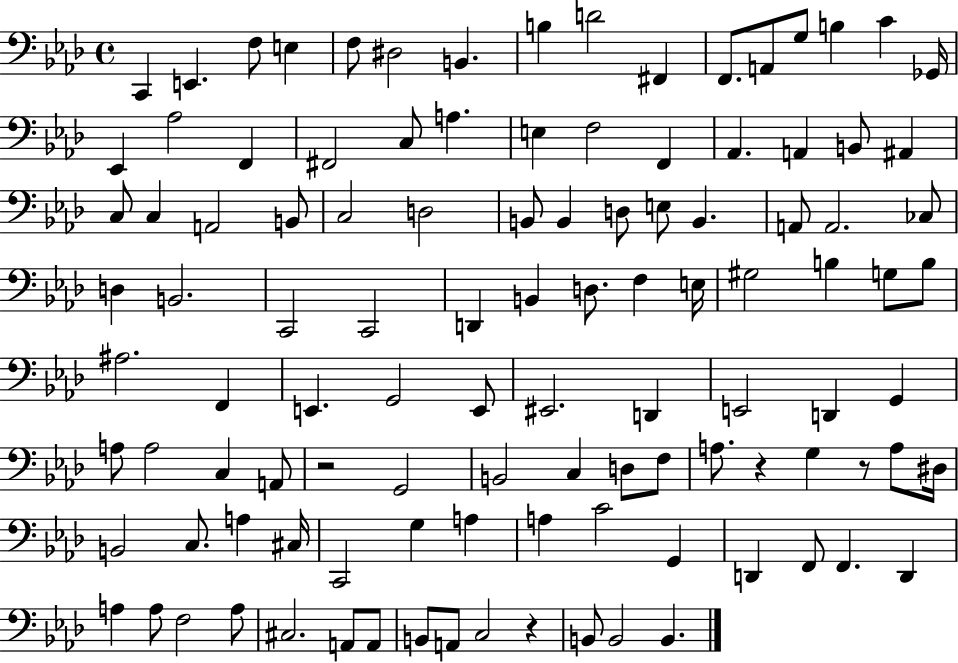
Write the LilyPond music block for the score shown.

{
  \clef bass
  \time 4/4
  \defaultTimeSignature
  \key aes \major
  c,4 e,4. f8 e4 | f8 dis2 b,4. | b4 d'2 fis,4 | f,8. a,8 g8 b4 c'4 ges,16 | \break ees,4 aes2 f,4 | fis,2 c8 a4. | e4 f2 f,4 | aes,4. a,4 b,8 ais,4 | \break c8 c4 a,2 b,8 | c2 d2 | b,8 b,4 d8 e8 b,4. | a,8 a,2. ces8 | \break d4 b,2. | c,2 c,2 | d,4 b,4 d8. f4 e16 | gis2 b4 g8 b8 | \break ais2. f,4 | e,4. g,2 e,8 | eis,2. d,4 | e,2 d,4 g,4 | \break a8 a2 c4 a,8 | r2 g,2 | b,2 c4 d8 f8 | a8. r4 g4 r8 a8 dis16 | \break b,2 c8. a4 cis16 | c,2 g4 a4 | a4 c'2 g,4 | d,4 f,8 f,4. d,4 | \break a4 a8 f2 a8 | cis2. a,8 a,8 | b,8 a,8 c2 r4 | b,8 b,2 b,4. | \break \bar "|."
}